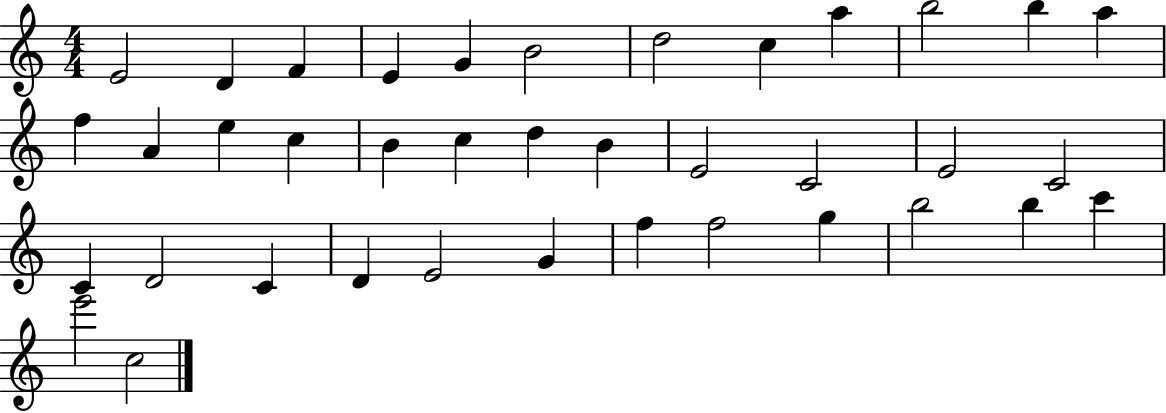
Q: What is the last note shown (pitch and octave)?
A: C5